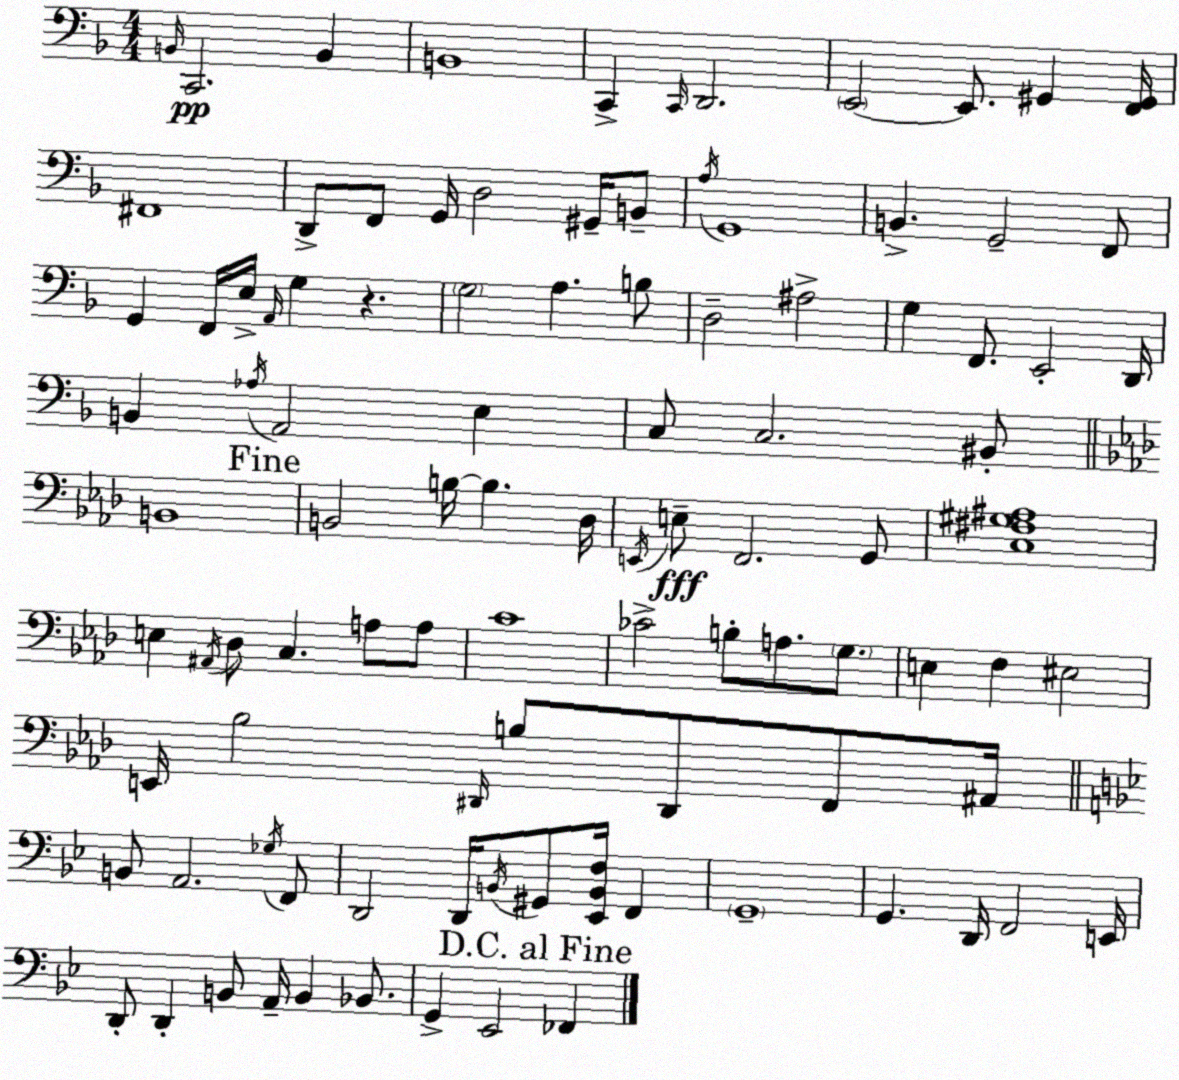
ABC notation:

X:1
T:
M:4/4
L:1/8
K:F clef=bass
{=B,,/2} !pp!C,,6 =B,,2 | =B,,8 | !accent!C,,2 {C,,/2} D,,6 | E,,4- E,,3/2 ^G,,2 [F,,^G,,]/2 |
^F,,8 | !accent!D,, F,, G,,/2 D,4 !tenuto!^G,,/2 !tenuto!=B,, | {/A,/2} G,,8 | !accent!=B,,3 !tenuto!G,,4 F,, |
G,,2 F,,/2 !accent!E,/2 {A,,/2} G,2 z3 | G,4 A,3 =B, | !tenuto!D,4 !accent!^A,4 | G,2 F,,3/2 .E,,4 D,,/2 |
=B,,2 {/_A,/2} =A,,4 E,2 | C, C,6 .^B,, ||
K:Ab clef=bass
=B,,8 "^Fine"| =B,,4 =B,/2- =B,3 D,/2 | {/=E,,/2} !fff!!tenuto!=E, F,,6 G,, | [C,^F,^G,^A,]8 |
=E,2 {/^A,,/2} D, C,3 =A, =A, | C8 | !accent!_C4 .=B, =A,3/2 G,3/2 | =E,2 F,2 ^E,4 |
=E,,/2 B,4 {^D,,/2} =B, ^D,, F,, ^A,,/2 ||
K:Bb clef=bass
=B,, A,,6 {/_G,/2} F,, | D,,4 D,,/2 {/=B,,/2} ^G,, [E,,=B,,F,]/2 F,,2 | !tenuto!G,,8 | G,,3 D,,/2 F,,4 =E,,/2 |
.D,, .D,,2 =B,, !tenuto!A,,/2 =B,,2 _B,,3/2 | !accent!G,,2 E,,4 _F,,2 "^D.C. al Fine"|]